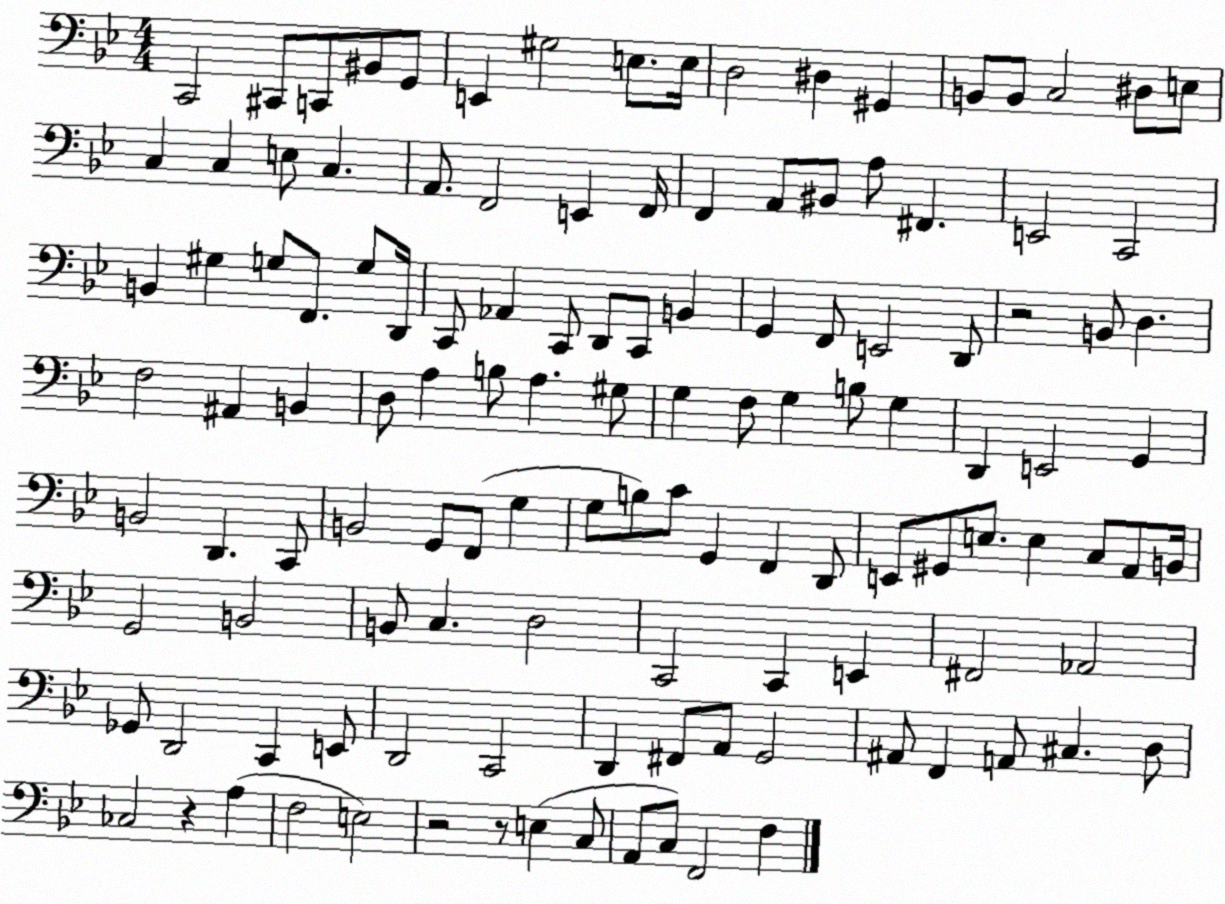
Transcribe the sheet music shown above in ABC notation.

X:1
T:
M:4/4
L:1/8
K:Bb clef=bass
C,,4 ^C,, =C,, ^B,, G,, | =E,,2 ^G,4 =E,3/2 =E,/2 | D,4 ^D,2 ^G,,2 | =B,, =B,, C,4 ^D, =E, |
C,2 C,2 =E, C,3 | A,,3/2 F,,4 =E,,2 F,,/2 | F,,2 A,, ^B,, A, ^F,,3 | =E,,4 C,,4 |
=B,,2 ^G,2 =G, F,,3/2 =G, D,,/2 | C,, _A,,2 C,, D,, C,, =B,,2 | G,,2 F,, =E,,4 D,, | z4 =B,, D,3 |
F,4 ^A,,2 =B,,2 | D, A,2 =B, A,3 ^G, | G,2 F, G,2 =B, G,2 | D,,2 =E,,4 G,,2 |
=B,,4 D,,3 C,, | =B,,4 G,, (F,, G,2 | G, =B,) C G,,2 F,,2 D,, | =E,, ^G,, =E,3/2 =E,2 C, A,, =B,,/2 |
G,,4 =B,,4 | =B,, C,3 D,4 | C,,4 C,,2 =E,,2 | ^F,,4 _A,,4 |
_G,, D,,4 C,,2 =E,, | D,,4 C,,4 | D,,2 ^F,, A,, G,,4 | ^A,, F,,2 =A,, ^C,3 D, |
_C,4 z2 (A,2 | F,4 =E,4) | z4 z (=E,2 C, | A,, C,) F,,4 F,2 |]